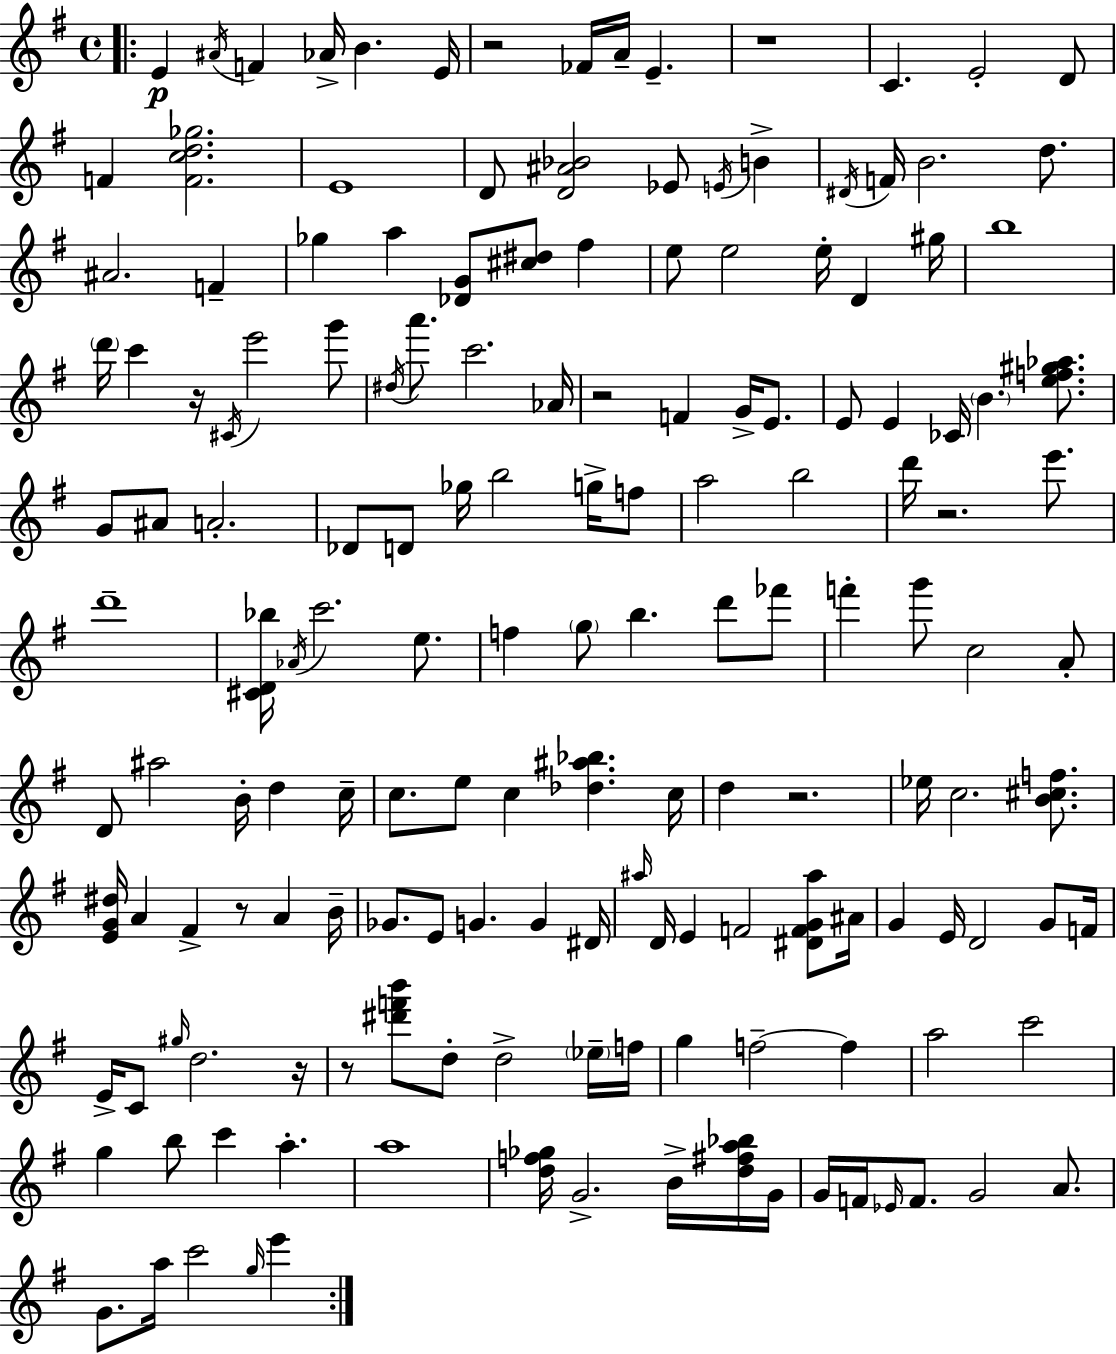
X:1
T:
M:C
L:1/8
K:Em
|: !p!E2 {/^A/2} =F2 !accent!_A/2 B3 E/2 | z4 _F/2 !tenuto!A/2 !tenuto!E3 | z8 | C3 .E4 D |
=F2 [=Fcd_g]6 | E8 | D [D^A_B]4 _E {/=E/2} !accent!=B2 | {/^D/2} =F/2 B6 =d3/2 |
^A6 !tenuto!=F2 | _g2 a2 [_D=G] [^c^d] f2 | e e4 .e/2 D2 ^g/2 | b8 |
d'/2 c'2 z/2 {/^C/2} e'4 g' | {/^d/2} a'3/2 c'6 _A/2 | z4 =F2 !accent!G/2 E3/2 | E E2 _C/2 B3 [e=f^g_a]3/2 |
G ^A .=A6 | _D =D _g/2 b4 !accent!=g/2 =f | a4 b4 | d'/2 z6 e'3/2 |
!tenuto!d'8 | [^CD_b]/2 {/_A/2} =c'6 e3/2 | =f2 g b3 d' _f' | .=f'2 g' c4 .A |
D ^a4 .B/2 d2 !tenuto!c/2 | c3/2 e c2 [_d^a_b]3 c/2 | d2 z6 | _e/2 c6 [B^c=f]3/2 |
[EG^d]/2 A2 !accent!F2 z A2 !tenuto!B/2 | _G3/2 E =G3 =G2 ^D/2 | {^a/2} D/2 E2 =F4 [^D=FG^a] ^A/2 | G2 E/2 D4 G =F/2 |
!accent!E/2 C {^g/2} d6 z/2 | z [^d'=f'b'] .=d !accent!=d4 !tenuto!_e/2 =f/2 | g2 !tenuto!=f4- =f2 | a4 c'4 |
g2 b c'2 .a3 | a8 | [d=f_g]/2 !accent!=G6 !accent!B/2 [d^fa_b]/2 =G/2 | G/2 =F/2 {_E/2} =F3/2 G4 A3/2 |
G3/2 a/2 c'4 {g/2} e'2 :|